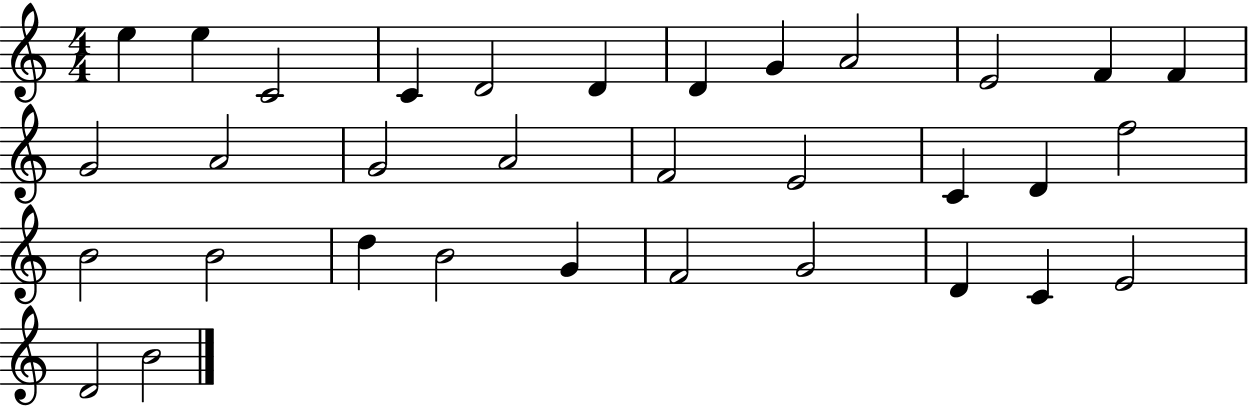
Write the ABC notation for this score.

X:1
T:
M:4/4
L:1/8
K:C
e2 e2 C4 | C2 D4 D2 | D2 G2 A4 | E4 F2 F2 |
G4 A4 | G4 A4 | F4 E4 | C2 D2 f4 |
B4 B4 | d2 B4 G2 | F4 G4 | D2 C2 E4 |
D4 B4 |]